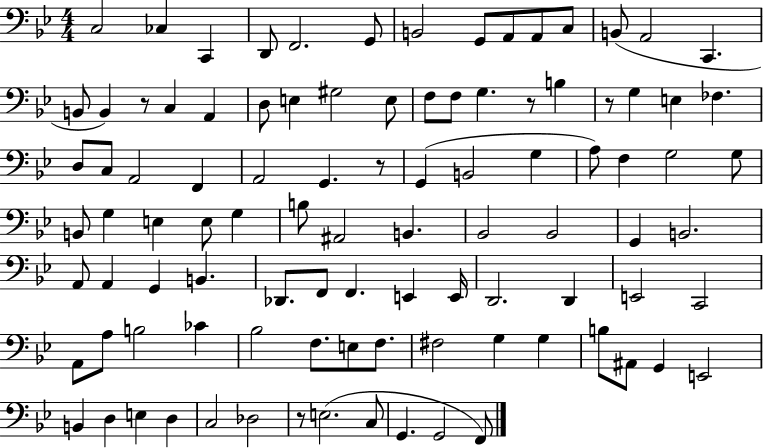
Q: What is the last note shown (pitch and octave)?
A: F2